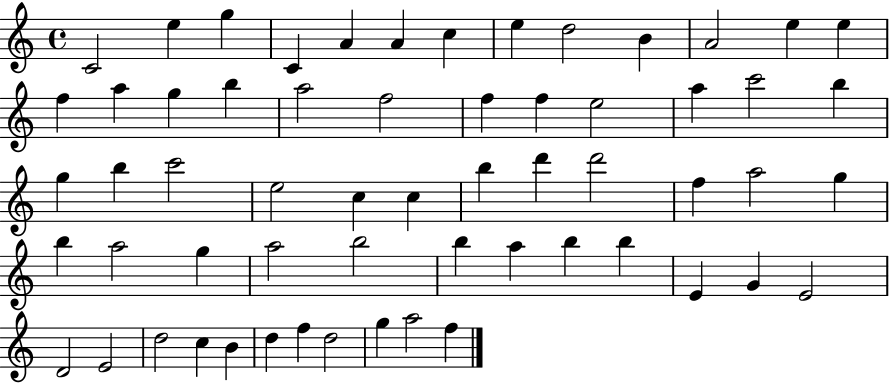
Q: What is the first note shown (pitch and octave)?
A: C4